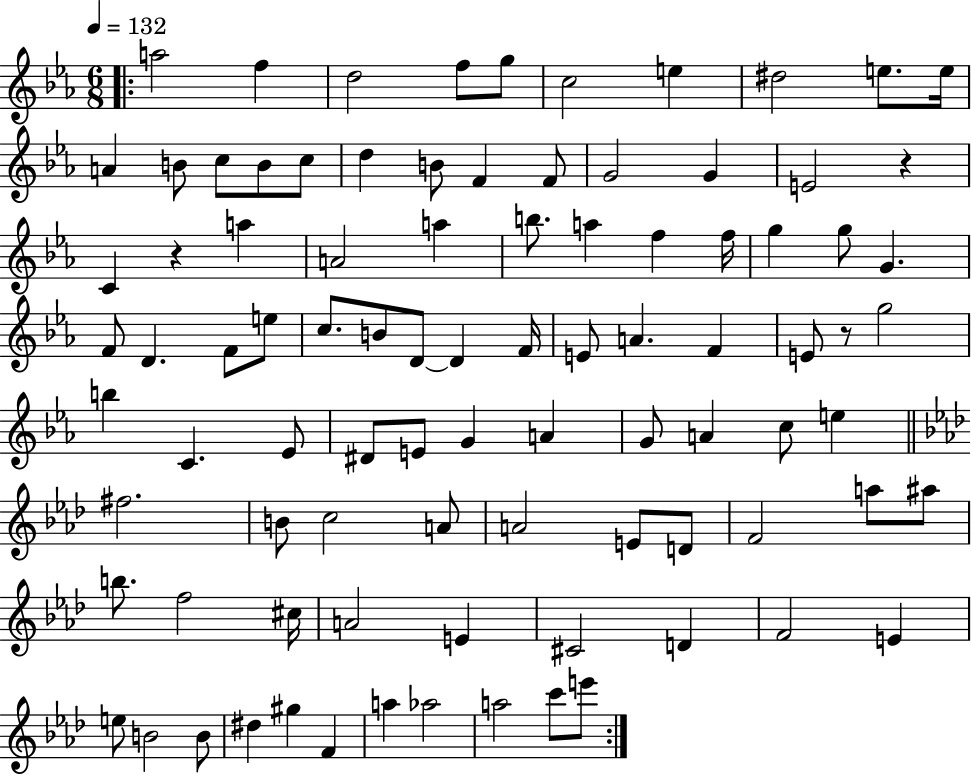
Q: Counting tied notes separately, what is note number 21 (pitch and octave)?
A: G4